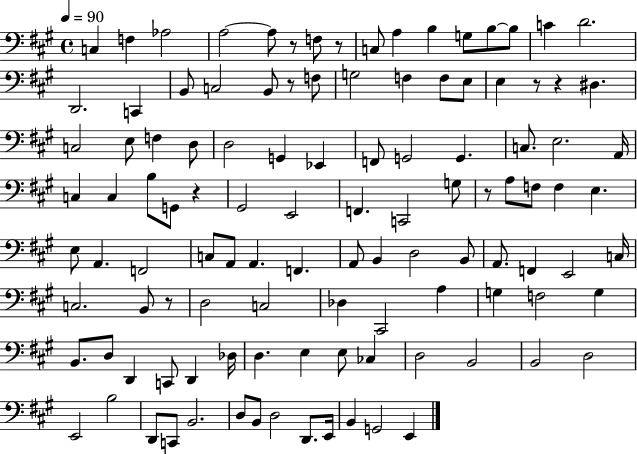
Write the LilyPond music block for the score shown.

{
  \clef bass
  \time 4/4
  \defaultTimeSignature
  \key a \major
  \tempo 4 = 90
  c4 f4 aes2 | a2~ a8 r8 f8 r8 | c8 a4 b4 g8 b8~ b8 | c'4 d'2. | \break d,2. c,4 | b,8 c2 b,8 r8 f8 | g2 f4 f8 e8 | e4 r8 r4 dis4. | \break c2 e8 f4 d8 | d2 g,4 ees,4 | f,8 g,2 g,4. | c8. e2. a,16 | \break c4 c4 b8 g,8 r4 | gis,2 e,2 | f,4. c,2 g8 | r8 a8 f8 f4 e4. | \break e8 a,4. f,2 | c8 a,8 a,4. f,4. | a,8 b,4 d2 b,8 | a,8. f,4 e,2 c16 | \break c2. b,8 r8 | d2 c2 | des4 cis,2 a4 | g4 f2 g4 | \break b,8. d8 d,4 c,8 d,4 des16 | d4. e4 e8 ces4 | d2 b,2 | b,2 d2 | \break e,2 b2 | d,8 c,8 b,2. | d8 b,8 d2 d,8. e,16 | b,4 g,2 e,4 | \break \bar "|."
}